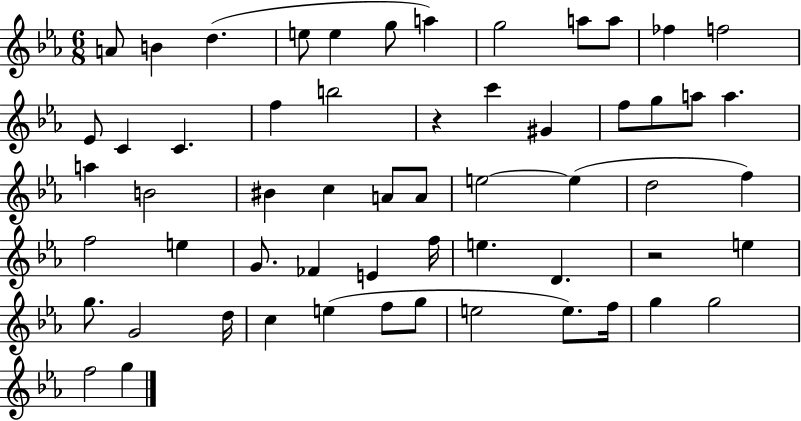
A4/e B4/q D5/q. E5/e E5/q G5/e A5/q G5/h A5/e A5/e Fb5/q F5/h Eb4/e C4/q C4/q. F5/q B5/h R/q C6/q G#4/q F5/e G5/e A5/e A5/q. A5/q B4/h B#4/q C5/q A4/e A4/e E5/h E5/q D5/h F5/q F5/h E5/q G4/e. Fb4/q E4/q F5/s E5/q. D4/q. R/h E5/q G5/e. G4/h D5/s C5/q E5/q F5/e G5/e E5/h E5/e. F5/s G5/q G5/h F5/h G5/q